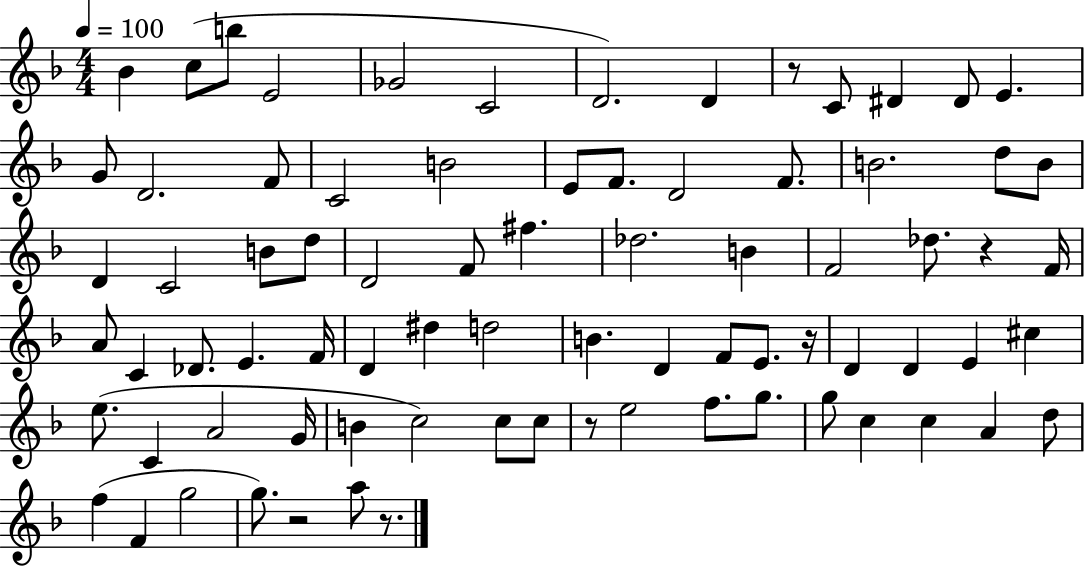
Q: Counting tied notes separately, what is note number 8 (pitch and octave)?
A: D4